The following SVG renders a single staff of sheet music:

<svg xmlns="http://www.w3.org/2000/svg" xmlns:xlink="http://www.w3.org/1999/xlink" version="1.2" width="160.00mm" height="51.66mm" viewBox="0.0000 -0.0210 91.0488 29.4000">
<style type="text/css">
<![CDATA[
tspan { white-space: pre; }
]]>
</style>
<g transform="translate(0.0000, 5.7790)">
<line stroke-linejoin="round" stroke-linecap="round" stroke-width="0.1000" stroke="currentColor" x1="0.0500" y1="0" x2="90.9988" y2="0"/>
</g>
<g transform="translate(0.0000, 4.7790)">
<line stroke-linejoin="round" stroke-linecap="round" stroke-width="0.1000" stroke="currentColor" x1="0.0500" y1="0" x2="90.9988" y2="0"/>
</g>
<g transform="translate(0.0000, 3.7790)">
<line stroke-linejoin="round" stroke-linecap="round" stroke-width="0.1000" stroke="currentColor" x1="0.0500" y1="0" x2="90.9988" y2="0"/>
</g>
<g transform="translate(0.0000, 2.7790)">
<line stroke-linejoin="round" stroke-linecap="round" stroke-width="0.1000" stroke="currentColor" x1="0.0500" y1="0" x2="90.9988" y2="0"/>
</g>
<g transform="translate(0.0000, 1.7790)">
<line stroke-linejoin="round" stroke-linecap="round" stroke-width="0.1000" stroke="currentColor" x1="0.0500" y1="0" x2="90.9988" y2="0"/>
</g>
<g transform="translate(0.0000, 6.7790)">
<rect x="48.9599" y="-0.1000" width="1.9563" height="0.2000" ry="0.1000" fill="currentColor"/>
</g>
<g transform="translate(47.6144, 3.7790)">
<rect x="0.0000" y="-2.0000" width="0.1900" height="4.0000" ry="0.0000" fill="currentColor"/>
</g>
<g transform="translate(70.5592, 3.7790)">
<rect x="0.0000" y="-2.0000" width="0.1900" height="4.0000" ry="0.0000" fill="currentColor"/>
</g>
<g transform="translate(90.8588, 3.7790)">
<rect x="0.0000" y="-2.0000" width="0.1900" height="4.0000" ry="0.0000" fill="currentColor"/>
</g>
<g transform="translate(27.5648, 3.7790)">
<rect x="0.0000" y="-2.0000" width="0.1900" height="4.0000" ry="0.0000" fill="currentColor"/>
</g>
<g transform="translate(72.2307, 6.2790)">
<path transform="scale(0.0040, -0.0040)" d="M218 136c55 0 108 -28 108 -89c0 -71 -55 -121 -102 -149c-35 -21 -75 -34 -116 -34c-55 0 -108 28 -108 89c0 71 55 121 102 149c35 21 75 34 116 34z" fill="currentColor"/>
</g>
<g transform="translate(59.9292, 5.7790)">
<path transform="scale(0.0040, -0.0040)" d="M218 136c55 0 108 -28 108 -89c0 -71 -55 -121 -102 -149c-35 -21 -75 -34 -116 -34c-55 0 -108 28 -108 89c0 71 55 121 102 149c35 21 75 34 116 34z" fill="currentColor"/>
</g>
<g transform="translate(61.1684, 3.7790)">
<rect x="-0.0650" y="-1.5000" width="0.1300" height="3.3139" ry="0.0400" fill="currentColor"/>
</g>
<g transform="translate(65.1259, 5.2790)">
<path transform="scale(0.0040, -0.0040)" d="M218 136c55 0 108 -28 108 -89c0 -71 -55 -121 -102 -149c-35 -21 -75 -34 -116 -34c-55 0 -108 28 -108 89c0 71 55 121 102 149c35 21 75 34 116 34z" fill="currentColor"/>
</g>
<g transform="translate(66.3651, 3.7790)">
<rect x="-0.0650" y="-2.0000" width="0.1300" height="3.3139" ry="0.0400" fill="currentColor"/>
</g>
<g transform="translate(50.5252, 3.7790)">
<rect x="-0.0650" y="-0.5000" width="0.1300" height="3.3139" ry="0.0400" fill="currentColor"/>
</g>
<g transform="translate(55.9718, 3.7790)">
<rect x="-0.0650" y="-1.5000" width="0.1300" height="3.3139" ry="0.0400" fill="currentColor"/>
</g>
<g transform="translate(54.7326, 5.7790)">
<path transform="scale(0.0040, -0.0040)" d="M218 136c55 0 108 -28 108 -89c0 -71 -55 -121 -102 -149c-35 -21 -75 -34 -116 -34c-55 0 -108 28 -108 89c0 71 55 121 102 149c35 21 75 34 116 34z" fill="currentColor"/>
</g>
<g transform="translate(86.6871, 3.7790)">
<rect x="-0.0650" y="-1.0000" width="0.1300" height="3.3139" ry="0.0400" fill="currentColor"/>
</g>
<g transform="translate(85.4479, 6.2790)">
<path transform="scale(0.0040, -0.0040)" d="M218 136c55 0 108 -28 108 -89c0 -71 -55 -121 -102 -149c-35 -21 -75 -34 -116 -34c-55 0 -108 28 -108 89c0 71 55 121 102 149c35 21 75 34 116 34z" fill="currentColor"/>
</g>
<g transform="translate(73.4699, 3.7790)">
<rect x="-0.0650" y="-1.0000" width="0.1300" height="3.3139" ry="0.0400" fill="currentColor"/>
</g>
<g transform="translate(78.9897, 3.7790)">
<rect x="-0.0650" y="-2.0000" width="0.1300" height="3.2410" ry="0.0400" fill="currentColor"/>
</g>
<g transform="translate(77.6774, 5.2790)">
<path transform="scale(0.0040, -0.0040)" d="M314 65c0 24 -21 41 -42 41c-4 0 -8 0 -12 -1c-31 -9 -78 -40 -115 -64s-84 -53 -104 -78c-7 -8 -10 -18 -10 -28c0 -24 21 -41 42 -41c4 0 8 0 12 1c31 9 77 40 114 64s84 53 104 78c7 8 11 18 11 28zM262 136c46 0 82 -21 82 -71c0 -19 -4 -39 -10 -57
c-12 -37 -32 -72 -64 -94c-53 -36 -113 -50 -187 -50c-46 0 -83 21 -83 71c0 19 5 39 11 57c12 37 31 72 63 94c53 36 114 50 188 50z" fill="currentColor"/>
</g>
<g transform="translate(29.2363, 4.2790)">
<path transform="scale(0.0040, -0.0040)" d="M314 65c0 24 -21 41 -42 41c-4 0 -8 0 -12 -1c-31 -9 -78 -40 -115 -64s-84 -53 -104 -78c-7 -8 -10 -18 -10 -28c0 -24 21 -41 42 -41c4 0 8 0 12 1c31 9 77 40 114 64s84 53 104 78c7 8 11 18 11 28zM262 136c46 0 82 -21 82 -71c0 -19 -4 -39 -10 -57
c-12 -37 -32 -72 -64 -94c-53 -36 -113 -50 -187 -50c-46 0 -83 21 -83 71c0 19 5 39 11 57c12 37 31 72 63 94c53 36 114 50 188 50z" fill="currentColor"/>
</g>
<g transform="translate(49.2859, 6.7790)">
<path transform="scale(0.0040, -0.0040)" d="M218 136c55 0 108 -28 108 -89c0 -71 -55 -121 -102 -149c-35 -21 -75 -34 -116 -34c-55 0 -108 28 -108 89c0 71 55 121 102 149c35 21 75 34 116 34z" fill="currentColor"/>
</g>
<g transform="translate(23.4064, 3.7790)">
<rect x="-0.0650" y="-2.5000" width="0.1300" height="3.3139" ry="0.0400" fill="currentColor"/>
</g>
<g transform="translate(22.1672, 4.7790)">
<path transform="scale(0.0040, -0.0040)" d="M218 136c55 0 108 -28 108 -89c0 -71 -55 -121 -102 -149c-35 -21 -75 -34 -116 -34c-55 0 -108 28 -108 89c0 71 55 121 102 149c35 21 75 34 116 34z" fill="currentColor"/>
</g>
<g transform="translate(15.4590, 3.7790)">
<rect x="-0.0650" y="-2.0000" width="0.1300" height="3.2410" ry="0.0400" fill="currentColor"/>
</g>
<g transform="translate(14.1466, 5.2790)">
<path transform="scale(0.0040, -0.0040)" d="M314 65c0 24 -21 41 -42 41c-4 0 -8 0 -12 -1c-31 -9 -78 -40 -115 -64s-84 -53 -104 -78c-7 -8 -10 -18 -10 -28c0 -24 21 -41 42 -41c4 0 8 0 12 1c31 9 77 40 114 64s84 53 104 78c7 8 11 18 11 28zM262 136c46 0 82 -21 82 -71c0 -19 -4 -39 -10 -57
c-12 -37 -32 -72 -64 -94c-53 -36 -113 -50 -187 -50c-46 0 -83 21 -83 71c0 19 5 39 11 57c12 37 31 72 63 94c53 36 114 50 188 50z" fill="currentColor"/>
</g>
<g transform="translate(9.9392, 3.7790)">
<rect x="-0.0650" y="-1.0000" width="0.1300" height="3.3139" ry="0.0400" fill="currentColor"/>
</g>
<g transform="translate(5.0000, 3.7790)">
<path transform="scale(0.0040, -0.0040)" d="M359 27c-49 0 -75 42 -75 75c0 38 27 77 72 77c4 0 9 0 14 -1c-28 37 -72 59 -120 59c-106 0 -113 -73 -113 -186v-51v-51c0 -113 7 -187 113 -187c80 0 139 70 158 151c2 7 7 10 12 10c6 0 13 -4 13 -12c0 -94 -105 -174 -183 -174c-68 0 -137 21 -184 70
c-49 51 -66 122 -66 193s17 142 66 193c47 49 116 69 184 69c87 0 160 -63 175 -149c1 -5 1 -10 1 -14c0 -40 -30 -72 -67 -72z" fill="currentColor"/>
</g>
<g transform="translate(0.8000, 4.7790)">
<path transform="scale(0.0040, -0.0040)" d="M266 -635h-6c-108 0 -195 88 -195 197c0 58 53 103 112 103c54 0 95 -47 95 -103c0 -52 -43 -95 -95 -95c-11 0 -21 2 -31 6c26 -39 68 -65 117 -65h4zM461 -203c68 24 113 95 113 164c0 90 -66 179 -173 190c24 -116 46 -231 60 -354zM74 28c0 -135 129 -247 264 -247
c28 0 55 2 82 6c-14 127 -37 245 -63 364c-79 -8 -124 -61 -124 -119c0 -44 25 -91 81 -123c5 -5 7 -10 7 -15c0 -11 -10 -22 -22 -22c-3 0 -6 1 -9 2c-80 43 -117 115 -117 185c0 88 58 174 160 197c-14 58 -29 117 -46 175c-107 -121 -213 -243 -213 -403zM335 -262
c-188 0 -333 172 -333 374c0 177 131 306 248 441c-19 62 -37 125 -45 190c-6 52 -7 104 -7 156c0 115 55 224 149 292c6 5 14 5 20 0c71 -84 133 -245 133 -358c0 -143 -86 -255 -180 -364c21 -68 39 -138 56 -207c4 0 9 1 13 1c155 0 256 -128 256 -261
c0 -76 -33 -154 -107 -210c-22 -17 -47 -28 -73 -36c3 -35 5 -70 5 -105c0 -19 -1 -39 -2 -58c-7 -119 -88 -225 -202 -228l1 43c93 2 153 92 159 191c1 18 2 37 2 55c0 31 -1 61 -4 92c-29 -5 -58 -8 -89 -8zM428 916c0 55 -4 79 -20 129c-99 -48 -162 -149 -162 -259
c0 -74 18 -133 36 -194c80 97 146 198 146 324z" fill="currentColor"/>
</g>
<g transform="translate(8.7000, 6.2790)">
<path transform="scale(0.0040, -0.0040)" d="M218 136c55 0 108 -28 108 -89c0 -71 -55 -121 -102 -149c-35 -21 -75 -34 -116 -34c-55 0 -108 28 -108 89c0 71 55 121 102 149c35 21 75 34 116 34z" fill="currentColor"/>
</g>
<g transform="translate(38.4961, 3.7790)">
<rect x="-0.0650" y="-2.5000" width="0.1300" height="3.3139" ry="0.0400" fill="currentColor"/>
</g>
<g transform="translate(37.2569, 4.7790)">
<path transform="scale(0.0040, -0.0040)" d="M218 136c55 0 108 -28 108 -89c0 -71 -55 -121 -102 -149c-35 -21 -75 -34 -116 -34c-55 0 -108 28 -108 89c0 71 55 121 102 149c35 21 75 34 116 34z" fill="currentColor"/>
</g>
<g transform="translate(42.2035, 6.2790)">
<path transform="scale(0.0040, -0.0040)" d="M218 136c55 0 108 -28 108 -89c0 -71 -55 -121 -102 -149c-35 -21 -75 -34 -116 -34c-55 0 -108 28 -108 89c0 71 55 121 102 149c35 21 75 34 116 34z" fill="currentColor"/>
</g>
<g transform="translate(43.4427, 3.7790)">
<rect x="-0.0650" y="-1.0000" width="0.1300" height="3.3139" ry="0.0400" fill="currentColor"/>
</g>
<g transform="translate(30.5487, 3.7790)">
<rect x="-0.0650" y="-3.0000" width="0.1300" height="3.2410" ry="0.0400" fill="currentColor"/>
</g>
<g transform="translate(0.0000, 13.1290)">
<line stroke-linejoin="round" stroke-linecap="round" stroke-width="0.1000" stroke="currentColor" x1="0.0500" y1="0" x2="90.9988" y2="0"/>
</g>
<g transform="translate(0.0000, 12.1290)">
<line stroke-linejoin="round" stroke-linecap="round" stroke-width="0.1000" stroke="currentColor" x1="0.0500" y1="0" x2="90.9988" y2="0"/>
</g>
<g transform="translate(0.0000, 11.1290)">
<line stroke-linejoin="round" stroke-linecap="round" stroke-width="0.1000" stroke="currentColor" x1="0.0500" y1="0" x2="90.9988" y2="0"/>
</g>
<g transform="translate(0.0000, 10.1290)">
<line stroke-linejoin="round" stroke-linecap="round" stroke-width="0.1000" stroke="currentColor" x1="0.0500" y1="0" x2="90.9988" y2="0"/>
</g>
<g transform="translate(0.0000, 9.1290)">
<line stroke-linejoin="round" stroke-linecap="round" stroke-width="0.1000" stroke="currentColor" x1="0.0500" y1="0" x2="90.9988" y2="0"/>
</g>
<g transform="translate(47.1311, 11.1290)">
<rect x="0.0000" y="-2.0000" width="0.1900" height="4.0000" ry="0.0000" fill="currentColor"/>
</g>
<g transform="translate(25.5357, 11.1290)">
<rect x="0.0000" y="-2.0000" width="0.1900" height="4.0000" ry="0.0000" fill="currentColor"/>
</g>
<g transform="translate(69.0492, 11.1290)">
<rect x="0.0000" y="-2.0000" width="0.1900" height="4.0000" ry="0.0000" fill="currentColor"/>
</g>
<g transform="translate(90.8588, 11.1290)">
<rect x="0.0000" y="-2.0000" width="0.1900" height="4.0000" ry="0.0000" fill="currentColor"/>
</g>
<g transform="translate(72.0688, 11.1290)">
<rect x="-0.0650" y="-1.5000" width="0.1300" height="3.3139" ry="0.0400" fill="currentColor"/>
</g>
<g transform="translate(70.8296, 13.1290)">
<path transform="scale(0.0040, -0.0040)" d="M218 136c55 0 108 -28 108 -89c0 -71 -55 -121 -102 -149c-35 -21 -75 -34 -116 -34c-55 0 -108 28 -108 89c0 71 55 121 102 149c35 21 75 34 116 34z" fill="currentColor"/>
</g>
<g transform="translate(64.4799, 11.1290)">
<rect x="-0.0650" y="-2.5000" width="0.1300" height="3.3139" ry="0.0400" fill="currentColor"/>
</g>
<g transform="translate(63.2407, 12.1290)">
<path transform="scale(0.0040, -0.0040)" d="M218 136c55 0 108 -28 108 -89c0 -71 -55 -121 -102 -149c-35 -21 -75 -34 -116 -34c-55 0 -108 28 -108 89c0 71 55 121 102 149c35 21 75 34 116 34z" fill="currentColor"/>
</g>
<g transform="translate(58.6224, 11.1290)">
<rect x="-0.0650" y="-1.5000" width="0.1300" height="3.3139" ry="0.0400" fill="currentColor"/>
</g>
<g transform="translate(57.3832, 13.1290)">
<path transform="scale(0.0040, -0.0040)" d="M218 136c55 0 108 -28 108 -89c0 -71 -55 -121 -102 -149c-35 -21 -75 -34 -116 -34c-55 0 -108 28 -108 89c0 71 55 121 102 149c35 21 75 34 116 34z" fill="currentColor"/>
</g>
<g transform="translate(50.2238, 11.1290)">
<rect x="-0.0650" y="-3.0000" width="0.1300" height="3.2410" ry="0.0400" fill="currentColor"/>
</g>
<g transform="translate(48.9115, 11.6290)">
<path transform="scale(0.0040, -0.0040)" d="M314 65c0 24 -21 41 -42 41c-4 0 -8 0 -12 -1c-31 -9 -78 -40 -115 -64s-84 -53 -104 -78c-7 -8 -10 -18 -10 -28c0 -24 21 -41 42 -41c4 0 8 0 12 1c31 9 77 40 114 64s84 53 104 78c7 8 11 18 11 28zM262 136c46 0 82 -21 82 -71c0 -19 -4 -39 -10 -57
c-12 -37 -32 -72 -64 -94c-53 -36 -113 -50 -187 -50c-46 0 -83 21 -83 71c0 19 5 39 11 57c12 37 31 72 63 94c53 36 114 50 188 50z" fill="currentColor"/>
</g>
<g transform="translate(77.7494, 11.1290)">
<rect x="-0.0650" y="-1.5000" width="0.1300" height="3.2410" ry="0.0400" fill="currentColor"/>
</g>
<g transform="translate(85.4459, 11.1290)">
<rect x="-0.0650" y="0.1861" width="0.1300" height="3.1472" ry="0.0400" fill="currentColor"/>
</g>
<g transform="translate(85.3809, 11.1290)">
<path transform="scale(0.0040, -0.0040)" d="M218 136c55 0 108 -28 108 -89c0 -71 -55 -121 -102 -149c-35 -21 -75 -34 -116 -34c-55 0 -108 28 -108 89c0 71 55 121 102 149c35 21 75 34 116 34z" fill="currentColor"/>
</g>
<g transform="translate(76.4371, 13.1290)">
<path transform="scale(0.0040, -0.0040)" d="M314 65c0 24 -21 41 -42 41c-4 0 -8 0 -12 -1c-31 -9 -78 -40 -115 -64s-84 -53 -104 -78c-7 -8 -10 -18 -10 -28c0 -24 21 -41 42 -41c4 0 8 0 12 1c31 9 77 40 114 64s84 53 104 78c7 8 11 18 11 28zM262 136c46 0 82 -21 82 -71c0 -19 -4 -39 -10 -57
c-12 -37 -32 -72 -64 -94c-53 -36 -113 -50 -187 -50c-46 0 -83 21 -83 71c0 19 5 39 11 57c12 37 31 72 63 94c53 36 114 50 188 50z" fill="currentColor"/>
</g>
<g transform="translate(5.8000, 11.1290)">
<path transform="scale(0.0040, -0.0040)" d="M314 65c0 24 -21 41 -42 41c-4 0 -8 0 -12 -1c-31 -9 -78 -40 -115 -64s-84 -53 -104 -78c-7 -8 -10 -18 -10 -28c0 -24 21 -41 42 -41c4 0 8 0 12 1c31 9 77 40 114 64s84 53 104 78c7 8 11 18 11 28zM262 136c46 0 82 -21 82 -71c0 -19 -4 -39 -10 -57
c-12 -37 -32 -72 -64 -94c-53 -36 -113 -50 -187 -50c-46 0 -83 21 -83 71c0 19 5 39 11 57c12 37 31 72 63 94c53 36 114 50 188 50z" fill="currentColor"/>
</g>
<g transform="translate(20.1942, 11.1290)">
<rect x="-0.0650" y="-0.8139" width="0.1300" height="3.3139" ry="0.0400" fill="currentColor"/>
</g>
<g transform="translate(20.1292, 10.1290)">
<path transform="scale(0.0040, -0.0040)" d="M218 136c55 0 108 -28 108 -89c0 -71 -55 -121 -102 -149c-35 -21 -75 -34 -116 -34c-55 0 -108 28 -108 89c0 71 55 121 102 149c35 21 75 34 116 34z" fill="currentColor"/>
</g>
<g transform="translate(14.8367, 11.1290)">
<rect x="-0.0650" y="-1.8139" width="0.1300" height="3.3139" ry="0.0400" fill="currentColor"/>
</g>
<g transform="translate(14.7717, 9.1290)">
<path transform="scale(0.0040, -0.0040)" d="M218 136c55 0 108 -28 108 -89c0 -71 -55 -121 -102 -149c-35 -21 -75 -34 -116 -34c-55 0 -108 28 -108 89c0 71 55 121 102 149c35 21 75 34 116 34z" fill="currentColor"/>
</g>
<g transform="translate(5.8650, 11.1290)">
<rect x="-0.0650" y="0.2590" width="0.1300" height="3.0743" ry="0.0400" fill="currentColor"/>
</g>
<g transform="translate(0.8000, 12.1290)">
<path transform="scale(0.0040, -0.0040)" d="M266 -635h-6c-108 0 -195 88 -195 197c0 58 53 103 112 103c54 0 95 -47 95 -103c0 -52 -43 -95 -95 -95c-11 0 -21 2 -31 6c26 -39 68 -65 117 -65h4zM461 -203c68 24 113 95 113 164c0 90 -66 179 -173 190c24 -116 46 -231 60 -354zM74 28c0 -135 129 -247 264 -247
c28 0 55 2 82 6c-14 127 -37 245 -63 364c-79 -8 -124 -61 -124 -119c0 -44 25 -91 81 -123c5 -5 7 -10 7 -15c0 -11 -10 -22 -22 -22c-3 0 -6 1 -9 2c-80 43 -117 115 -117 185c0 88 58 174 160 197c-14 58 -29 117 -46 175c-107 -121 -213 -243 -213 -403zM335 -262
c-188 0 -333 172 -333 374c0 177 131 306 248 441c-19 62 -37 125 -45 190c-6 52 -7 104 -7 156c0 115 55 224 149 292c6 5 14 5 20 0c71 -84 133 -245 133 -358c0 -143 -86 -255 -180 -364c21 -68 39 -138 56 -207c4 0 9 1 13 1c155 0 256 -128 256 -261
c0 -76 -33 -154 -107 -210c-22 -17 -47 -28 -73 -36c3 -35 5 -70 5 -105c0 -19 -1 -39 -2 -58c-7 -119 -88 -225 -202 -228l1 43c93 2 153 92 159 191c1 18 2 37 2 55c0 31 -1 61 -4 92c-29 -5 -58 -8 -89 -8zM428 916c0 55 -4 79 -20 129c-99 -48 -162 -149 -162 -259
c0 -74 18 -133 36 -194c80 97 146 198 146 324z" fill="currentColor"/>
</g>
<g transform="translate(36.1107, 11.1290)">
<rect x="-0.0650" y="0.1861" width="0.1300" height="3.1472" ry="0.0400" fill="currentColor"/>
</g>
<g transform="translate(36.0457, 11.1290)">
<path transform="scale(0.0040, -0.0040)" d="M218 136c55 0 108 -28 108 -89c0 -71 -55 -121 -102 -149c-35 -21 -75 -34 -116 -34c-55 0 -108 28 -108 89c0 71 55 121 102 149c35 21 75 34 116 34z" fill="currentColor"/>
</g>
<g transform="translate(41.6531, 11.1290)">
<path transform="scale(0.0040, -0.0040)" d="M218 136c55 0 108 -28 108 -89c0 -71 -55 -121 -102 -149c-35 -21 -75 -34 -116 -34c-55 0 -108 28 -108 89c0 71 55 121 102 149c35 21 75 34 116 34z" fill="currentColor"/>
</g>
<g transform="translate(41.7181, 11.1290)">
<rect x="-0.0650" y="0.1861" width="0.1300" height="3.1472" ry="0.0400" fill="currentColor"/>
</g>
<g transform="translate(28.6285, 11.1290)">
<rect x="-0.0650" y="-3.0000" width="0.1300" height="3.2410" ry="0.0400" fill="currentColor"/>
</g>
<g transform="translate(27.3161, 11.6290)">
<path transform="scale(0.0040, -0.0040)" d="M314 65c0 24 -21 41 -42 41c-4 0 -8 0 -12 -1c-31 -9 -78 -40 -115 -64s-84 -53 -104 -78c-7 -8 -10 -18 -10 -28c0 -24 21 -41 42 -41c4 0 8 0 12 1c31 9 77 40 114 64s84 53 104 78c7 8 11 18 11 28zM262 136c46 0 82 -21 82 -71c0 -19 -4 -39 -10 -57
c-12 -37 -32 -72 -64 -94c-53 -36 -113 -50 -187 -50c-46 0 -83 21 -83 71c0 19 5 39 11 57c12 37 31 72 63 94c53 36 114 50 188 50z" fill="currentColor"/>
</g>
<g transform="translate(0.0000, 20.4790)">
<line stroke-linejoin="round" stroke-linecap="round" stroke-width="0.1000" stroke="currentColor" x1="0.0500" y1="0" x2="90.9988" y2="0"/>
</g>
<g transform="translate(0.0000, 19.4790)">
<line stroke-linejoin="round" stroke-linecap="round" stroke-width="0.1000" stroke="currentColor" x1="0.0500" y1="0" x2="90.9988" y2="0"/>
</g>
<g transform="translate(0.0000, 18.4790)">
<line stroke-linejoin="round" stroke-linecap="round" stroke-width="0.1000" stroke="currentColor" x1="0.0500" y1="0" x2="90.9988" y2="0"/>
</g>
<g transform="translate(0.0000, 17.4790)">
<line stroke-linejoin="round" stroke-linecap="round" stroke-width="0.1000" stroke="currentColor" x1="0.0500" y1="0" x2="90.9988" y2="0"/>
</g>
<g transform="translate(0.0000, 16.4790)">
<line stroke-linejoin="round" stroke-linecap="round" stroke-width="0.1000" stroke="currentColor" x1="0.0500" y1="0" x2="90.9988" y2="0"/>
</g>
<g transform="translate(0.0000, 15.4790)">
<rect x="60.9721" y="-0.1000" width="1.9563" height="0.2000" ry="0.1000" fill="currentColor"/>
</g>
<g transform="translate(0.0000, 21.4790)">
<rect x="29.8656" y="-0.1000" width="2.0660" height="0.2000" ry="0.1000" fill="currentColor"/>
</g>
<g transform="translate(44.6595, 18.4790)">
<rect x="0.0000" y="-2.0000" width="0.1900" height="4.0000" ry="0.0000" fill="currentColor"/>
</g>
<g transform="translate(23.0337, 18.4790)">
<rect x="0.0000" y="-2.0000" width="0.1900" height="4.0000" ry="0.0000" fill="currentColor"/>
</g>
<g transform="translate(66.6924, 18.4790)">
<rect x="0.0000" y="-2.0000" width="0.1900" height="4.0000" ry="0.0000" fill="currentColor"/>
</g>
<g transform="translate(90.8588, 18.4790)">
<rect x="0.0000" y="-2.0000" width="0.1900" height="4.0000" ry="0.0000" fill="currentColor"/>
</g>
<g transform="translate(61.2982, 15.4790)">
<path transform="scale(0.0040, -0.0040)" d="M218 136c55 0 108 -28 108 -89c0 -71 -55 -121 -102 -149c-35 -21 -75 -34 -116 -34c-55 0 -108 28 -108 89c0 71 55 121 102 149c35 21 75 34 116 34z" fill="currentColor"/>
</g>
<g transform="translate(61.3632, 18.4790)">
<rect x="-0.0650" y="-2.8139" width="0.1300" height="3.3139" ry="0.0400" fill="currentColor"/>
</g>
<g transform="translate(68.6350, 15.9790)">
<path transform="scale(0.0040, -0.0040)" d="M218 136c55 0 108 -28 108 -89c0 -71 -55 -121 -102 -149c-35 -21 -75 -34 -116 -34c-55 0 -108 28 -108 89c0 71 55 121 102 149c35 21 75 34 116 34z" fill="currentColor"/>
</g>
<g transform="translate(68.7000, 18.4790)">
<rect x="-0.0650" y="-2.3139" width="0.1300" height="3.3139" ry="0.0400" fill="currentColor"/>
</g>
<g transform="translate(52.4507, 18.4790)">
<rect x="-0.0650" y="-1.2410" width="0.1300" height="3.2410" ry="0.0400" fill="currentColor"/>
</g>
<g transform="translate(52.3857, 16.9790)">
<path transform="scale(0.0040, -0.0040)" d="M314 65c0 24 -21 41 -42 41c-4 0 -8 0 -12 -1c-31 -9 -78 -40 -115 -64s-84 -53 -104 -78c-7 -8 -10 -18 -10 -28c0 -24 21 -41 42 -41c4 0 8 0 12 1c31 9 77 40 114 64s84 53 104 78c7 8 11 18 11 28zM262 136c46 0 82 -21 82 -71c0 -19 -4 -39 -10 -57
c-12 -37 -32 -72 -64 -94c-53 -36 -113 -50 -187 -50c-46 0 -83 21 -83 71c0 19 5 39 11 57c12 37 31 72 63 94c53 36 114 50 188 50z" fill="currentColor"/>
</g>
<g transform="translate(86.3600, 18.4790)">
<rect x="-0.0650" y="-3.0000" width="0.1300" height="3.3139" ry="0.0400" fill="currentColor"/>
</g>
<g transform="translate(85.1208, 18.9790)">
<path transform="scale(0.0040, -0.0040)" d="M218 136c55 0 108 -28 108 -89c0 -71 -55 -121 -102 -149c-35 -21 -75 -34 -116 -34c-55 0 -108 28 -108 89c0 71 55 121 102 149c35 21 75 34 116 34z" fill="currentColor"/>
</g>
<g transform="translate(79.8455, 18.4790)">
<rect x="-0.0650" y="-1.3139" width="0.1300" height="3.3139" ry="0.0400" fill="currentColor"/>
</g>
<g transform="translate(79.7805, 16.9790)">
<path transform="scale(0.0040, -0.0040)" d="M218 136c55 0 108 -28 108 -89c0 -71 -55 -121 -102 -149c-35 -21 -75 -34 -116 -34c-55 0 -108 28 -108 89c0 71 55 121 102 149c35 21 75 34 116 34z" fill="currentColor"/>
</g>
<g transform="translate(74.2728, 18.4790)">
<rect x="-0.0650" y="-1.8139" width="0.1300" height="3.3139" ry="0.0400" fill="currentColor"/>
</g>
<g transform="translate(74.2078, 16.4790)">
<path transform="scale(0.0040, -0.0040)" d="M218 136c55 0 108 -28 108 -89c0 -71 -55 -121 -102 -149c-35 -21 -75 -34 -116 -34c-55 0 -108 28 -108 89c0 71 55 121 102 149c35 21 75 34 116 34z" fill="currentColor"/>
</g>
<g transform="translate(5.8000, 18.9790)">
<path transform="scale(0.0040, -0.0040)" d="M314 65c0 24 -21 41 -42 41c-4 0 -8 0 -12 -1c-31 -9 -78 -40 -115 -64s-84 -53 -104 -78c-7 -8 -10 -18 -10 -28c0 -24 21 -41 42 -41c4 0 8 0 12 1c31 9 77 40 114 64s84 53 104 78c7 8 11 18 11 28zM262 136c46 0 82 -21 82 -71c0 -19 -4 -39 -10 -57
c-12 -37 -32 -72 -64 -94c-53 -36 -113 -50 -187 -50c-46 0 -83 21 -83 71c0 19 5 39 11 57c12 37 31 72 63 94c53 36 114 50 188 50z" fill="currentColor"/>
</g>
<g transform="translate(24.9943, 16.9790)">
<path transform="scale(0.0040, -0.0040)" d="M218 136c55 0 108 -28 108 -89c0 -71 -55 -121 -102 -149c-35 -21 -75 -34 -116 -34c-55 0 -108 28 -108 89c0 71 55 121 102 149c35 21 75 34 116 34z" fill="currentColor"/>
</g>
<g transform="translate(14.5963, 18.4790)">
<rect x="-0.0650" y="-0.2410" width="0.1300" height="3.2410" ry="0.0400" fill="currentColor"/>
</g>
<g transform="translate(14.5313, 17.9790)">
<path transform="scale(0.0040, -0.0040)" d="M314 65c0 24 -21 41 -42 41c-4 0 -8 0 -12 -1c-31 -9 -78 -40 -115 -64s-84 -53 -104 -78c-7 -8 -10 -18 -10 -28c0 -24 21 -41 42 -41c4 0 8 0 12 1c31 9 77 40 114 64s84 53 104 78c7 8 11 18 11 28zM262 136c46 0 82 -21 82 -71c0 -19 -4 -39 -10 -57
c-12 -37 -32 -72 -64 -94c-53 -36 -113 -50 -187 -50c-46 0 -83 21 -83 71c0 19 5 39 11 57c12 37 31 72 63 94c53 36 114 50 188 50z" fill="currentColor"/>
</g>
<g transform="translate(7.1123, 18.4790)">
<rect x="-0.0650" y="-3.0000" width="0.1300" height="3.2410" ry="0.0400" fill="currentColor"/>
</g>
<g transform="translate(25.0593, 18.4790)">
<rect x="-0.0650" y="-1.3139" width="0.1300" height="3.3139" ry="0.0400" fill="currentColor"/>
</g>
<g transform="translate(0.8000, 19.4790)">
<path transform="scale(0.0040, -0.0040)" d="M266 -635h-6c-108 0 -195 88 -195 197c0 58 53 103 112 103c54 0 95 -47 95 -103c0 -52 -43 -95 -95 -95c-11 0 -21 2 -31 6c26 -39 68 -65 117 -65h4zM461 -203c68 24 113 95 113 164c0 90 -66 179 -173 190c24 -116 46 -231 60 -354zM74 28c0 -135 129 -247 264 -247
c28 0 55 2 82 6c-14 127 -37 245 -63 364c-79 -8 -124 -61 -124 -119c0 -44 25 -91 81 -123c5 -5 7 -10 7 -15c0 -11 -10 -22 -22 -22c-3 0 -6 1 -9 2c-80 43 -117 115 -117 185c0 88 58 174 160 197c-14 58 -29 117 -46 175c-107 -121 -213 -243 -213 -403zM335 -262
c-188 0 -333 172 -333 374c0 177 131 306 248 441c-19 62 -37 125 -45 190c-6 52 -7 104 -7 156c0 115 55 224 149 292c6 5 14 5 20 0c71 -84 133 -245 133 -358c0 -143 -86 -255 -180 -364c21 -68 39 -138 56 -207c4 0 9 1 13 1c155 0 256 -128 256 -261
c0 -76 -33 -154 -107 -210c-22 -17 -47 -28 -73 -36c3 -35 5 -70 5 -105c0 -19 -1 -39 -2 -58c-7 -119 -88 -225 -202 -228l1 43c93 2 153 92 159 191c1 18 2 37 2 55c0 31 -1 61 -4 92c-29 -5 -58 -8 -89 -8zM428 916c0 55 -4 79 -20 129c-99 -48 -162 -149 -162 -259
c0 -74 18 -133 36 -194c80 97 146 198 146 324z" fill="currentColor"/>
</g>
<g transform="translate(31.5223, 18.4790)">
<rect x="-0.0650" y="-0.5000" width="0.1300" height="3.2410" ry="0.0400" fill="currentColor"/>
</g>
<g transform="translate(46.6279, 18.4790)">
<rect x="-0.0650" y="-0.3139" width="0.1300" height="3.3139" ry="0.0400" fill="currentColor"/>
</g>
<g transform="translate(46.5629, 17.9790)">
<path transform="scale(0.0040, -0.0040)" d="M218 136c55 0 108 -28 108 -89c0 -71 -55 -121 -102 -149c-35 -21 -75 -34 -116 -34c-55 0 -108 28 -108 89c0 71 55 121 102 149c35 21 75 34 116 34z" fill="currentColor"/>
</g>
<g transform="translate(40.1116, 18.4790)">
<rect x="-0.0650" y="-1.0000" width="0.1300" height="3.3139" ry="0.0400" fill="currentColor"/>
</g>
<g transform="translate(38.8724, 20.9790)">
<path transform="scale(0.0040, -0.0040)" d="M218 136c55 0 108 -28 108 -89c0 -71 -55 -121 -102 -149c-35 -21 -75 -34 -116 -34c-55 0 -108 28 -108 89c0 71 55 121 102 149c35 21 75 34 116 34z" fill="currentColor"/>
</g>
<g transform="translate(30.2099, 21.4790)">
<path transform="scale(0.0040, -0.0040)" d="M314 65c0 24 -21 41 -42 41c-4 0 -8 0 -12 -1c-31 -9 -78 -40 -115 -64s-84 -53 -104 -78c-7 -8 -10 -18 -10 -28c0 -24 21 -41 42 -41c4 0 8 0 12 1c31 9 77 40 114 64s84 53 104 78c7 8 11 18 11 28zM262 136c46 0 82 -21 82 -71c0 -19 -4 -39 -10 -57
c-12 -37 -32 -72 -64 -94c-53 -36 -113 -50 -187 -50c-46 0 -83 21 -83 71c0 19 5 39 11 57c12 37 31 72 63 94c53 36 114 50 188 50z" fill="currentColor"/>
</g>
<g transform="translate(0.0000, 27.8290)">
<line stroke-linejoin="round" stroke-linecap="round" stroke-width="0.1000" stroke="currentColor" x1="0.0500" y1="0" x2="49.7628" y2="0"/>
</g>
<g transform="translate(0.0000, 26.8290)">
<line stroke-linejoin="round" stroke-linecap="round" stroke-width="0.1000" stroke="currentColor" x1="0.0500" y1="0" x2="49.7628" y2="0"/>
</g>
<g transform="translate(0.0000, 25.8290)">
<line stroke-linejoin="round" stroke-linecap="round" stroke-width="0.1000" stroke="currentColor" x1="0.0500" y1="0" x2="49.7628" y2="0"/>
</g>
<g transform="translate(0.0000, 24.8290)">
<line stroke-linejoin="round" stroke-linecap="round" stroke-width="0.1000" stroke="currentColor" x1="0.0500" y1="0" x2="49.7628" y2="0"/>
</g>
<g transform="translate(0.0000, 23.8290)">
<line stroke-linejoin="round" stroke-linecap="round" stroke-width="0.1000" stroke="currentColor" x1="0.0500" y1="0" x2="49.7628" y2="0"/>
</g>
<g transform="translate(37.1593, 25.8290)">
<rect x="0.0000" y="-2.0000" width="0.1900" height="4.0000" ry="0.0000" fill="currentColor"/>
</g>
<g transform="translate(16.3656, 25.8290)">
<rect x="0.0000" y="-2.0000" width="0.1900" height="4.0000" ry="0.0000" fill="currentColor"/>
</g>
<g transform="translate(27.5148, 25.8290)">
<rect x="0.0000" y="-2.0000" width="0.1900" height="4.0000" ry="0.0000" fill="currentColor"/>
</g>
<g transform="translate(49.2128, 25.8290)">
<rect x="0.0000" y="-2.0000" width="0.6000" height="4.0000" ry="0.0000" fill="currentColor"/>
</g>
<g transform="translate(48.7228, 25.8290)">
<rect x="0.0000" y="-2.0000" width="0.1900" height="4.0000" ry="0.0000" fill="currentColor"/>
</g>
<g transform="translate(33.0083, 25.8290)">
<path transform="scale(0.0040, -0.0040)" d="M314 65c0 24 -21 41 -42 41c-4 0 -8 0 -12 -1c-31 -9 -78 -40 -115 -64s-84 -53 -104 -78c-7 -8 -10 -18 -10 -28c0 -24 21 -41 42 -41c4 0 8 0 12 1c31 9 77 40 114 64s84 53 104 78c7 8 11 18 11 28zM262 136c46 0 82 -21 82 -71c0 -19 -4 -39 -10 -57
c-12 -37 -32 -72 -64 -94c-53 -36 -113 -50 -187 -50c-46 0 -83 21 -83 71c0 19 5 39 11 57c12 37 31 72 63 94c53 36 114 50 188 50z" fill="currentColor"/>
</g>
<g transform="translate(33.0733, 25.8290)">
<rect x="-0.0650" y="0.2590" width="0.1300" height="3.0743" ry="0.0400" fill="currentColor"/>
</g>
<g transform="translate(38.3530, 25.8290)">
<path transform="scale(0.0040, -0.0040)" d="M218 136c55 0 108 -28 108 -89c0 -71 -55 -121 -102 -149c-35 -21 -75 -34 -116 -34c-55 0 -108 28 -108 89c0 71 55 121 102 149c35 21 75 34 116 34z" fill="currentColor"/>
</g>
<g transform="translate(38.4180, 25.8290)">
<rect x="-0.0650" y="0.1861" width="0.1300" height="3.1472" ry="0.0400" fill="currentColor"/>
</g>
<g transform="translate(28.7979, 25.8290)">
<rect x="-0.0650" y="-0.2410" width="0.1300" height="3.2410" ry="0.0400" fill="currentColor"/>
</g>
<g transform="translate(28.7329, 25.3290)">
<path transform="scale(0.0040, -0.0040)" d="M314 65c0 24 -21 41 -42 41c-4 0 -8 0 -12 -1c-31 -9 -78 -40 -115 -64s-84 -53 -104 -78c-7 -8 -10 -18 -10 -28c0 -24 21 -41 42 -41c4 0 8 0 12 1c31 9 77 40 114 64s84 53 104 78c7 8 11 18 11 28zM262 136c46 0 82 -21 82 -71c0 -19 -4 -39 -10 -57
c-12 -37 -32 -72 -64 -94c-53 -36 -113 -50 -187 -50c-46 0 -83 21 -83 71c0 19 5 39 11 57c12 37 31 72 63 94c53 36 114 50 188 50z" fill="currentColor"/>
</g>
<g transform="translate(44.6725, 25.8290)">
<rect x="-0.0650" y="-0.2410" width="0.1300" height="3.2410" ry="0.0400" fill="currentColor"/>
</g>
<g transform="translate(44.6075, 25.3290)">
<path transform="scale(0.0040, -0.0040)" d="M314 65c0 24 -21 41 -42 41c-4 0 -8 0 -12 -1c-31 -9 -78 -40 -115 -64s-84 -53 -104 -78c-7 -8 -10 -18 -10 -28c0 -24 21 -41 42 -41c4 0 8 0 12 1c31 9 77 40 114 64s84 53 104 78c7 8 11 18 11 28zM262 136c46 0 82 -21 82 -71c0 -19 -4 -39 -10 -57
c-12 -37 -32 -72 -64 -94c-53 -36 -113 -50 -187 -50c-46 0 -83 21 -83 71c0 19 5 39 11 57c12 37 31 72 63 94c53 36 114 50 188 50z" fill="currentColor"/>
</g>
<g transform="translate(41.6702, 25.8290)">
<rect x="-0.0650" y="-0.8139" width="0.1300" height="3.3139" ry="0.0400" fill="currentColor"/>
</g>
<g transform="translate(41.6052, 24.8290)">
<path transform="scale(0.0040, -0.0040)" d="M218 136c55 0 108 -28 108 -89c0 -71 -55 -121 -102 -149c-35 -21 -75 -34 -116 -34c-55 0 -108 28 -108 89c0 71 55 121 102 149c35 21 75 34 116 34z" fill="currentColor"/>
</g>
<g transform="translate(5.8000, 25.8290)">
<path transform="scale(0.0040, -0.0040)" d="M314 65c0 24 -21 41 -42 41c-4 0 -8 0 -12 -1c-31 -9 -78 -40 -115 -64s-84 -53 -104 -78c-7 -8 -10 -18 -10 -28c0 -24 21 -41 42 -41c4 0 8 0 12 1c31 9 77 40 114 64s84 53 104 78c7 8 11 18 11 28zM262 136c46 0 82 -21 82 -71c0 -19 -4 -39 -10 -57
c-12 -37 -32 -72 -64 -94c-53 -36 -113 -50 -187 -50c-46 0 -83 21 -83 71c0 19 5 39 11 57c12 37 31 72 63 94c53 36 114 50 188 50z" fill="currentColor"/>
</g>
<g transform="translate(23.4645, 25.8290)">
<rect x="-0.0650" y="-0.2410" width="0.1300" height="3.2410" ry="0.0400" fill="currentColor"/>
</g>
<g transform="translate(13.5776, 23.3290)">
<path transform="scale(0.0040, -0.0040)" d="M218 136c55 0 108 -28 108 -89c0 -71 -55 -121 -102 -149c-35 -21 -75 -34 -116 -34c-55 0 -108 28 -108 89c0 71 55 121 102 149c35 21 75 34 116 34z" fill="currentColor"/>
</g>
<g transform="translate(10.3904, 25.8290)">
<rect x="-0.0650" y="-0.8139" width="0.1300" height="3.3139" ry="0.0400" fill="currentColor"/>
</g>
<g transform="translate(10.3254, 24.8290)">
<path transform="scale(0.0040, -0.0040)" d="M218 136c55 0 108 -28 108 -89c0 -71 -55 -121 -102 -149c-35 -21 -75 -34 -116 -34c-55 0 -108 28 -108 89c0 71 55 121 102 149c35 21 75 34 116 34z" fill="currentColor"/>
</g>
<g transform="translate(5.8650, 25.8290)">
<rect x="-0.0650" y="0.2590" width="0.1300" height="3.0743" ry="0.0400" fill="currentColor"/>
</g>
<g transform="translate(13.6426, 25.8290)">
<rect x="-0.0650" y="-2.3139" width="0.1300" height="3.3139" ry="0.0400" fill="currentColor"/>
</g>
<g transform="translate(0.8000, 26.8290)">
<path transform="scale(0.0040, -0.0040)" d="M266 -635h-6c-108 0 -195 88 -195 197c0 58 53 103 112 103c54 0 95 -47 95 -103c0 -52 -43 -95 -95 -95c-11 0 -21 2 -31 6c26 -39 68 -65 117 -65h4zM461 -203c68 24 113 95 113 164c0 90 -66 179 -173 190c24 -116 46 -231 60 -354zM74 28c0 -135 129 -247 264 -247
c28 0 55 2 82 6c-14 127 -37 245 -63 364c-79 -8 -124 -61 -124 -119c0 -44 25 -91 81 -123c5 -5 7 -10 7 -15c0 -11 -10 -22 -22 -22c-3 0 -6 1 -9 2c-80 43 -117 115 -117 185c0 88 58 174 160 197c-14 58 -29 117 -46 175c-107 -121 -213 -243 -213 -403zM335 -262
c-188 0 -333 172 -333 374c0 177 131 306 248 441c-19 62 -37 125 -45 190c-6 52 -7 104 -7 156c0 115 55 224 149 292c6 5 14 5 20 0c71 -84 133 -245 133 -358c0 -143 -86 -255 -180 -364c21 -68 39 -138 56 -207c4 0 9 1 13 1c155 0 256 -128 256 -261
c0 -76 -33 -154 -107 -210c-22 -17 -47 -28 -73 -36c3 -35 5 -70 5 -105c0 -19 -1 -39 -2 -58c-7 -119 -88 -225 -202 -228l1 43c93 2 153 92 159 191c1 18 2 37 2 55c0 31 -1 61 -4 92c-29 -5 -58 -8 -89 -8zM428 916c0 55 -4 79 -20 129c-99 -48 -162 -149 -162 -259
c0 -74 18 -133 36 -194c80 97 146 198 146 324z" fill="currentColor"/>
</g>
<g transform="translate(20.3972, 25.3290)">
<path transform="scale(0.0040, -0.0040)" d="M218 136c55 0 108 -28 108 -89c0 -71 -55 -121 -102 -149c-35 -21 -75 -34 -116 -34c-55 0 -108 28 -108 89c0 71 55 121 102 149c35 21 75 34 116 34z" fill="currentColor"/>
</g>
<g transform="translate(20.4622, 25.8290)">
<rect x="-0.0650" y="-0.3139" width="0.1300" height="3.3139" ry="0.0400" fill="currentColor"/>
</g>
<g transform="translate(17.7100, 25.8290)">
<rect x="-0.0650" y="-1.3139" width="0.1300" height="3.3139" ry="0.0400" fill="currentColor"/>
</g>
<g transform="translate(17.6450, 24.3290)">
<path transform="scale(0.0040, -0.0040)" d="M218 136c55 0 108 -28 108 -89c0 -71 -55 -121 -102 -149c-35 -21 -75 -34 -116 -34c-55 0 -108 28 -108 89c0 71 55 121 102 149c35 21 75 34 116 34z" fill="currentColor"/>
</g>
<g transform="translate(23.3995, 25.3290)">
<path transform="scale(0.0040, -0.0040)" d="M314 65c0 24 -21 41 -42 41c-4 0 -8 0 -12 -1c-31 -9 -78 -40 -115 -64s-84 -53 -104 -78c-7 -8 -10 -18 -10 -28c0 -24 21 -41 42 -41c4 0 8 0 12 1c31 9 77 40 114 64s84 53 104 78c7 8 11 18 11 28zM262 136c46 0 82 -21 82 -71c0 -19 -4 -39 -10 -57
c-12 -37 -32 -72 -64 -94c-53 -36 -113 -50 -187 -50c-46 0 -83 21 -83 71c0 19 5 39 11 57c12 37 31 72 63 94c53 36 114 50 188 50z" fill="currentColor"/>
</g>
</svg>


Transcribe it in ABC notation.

X:1
T:
M:C
L:1/8
K:C
D2 F4 G2 | A4 G2 D2 | C2 E2 E2 F2 | D2 F4 D2 |
B4 f2 d2 | A4 B2 B2 | A4 E2 G2 | E2 E4 B2 |
A4 c4 | e2 C4 D2 | c2 e4 a2 | g2 f2 e2 A2 |
B4 d2 g2 | e2 c2 c4 | c4 B4 | B2 d2 c4 |]